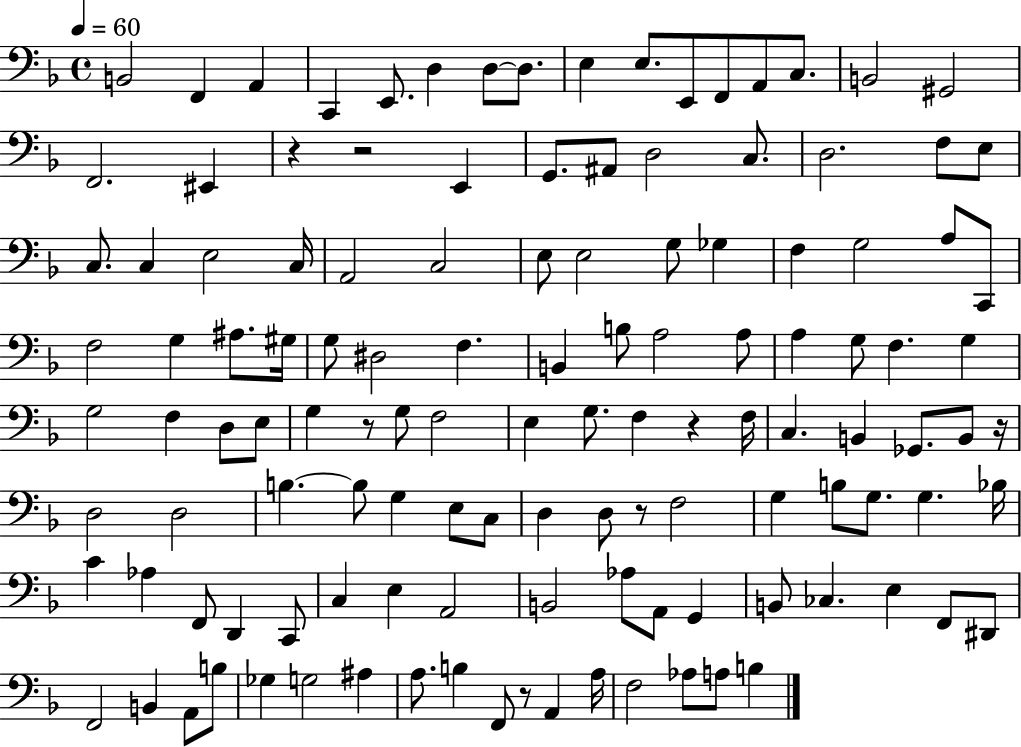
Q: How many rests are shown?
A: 7